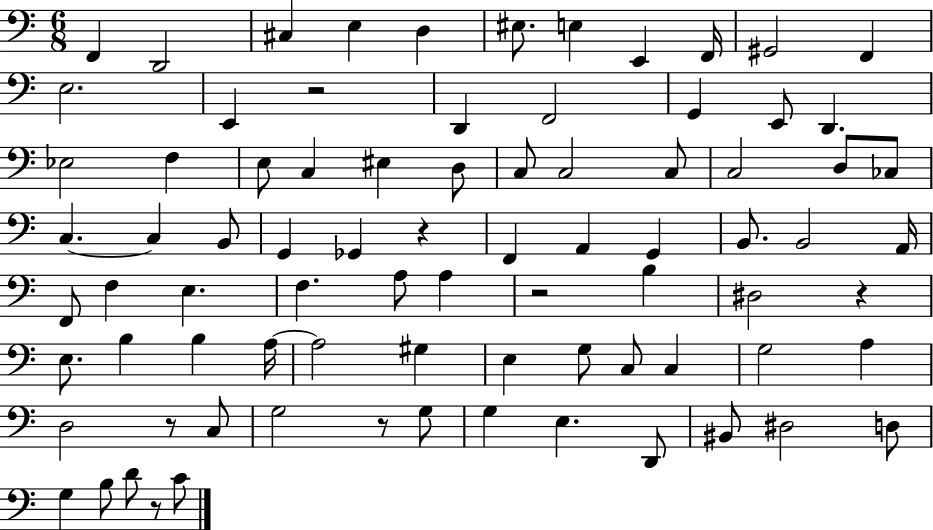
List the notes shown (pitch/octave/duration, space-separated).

F2/q D2/h C#3/q E3/q D3/q E#3/e. E3/q E2/q F2/s G#2/h F2/q E3/h. E2/q R/h D2/q F2/h G2/q E2/e D2/q. Eb3/h F3/q E3/e C3/q E#3/q D3/e C3/e C3/h C3/e C3/h D3/e Cb3/e C3/q. C3/q B2/e G2/q Gb2/q R/q F2/q A2/q G2/q B2/e. B2/h A2/s F2/e F3/q E3/q. F3/q. A3/e A3/q R/h B3/q D#3/h R/q E3/e. B3/q B3/q A3/s A3/h G#3/q E3/q G3/e C3/e C3/q G3/h A3/q D3/h R/e C3/e G3/h R/e G3/e G3/q E3/q. D2/e B#2/e D#3/h D3/e G3/q B3/e D4/e R/e C4/e